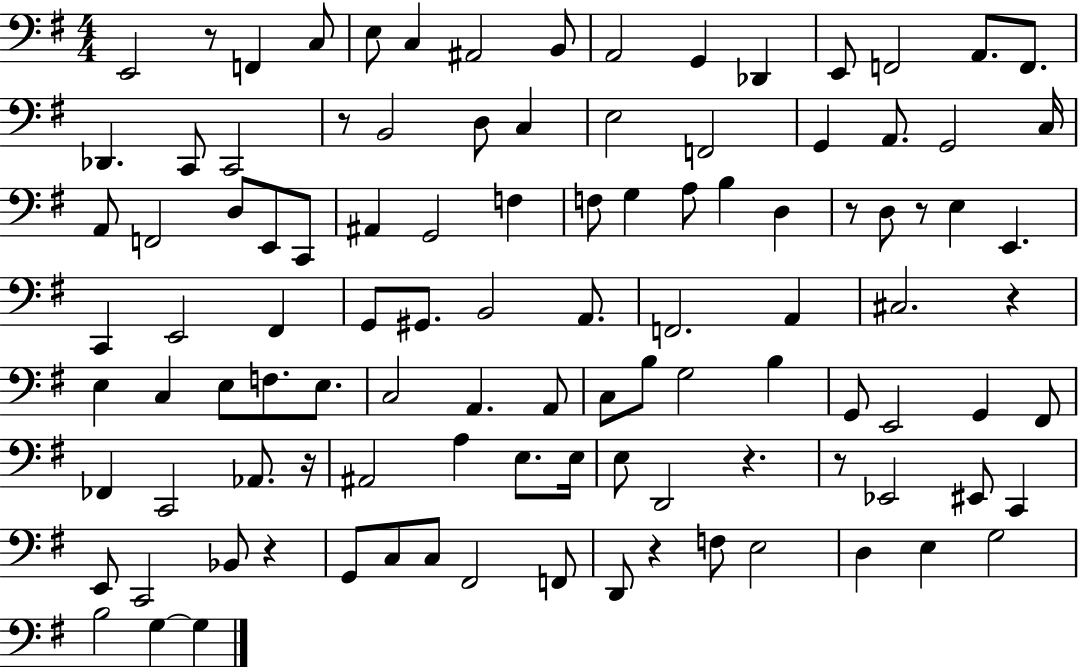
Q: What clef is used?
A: bass